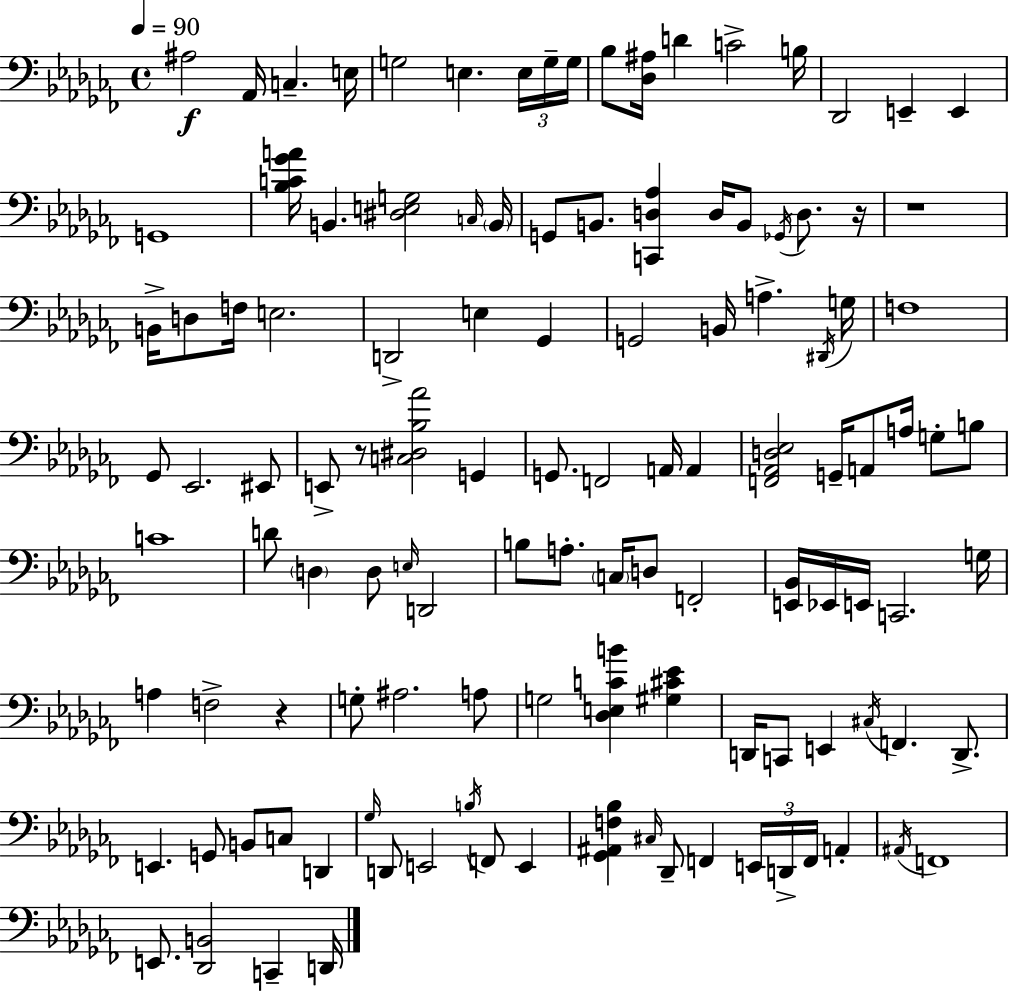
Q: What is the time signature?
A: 4/4